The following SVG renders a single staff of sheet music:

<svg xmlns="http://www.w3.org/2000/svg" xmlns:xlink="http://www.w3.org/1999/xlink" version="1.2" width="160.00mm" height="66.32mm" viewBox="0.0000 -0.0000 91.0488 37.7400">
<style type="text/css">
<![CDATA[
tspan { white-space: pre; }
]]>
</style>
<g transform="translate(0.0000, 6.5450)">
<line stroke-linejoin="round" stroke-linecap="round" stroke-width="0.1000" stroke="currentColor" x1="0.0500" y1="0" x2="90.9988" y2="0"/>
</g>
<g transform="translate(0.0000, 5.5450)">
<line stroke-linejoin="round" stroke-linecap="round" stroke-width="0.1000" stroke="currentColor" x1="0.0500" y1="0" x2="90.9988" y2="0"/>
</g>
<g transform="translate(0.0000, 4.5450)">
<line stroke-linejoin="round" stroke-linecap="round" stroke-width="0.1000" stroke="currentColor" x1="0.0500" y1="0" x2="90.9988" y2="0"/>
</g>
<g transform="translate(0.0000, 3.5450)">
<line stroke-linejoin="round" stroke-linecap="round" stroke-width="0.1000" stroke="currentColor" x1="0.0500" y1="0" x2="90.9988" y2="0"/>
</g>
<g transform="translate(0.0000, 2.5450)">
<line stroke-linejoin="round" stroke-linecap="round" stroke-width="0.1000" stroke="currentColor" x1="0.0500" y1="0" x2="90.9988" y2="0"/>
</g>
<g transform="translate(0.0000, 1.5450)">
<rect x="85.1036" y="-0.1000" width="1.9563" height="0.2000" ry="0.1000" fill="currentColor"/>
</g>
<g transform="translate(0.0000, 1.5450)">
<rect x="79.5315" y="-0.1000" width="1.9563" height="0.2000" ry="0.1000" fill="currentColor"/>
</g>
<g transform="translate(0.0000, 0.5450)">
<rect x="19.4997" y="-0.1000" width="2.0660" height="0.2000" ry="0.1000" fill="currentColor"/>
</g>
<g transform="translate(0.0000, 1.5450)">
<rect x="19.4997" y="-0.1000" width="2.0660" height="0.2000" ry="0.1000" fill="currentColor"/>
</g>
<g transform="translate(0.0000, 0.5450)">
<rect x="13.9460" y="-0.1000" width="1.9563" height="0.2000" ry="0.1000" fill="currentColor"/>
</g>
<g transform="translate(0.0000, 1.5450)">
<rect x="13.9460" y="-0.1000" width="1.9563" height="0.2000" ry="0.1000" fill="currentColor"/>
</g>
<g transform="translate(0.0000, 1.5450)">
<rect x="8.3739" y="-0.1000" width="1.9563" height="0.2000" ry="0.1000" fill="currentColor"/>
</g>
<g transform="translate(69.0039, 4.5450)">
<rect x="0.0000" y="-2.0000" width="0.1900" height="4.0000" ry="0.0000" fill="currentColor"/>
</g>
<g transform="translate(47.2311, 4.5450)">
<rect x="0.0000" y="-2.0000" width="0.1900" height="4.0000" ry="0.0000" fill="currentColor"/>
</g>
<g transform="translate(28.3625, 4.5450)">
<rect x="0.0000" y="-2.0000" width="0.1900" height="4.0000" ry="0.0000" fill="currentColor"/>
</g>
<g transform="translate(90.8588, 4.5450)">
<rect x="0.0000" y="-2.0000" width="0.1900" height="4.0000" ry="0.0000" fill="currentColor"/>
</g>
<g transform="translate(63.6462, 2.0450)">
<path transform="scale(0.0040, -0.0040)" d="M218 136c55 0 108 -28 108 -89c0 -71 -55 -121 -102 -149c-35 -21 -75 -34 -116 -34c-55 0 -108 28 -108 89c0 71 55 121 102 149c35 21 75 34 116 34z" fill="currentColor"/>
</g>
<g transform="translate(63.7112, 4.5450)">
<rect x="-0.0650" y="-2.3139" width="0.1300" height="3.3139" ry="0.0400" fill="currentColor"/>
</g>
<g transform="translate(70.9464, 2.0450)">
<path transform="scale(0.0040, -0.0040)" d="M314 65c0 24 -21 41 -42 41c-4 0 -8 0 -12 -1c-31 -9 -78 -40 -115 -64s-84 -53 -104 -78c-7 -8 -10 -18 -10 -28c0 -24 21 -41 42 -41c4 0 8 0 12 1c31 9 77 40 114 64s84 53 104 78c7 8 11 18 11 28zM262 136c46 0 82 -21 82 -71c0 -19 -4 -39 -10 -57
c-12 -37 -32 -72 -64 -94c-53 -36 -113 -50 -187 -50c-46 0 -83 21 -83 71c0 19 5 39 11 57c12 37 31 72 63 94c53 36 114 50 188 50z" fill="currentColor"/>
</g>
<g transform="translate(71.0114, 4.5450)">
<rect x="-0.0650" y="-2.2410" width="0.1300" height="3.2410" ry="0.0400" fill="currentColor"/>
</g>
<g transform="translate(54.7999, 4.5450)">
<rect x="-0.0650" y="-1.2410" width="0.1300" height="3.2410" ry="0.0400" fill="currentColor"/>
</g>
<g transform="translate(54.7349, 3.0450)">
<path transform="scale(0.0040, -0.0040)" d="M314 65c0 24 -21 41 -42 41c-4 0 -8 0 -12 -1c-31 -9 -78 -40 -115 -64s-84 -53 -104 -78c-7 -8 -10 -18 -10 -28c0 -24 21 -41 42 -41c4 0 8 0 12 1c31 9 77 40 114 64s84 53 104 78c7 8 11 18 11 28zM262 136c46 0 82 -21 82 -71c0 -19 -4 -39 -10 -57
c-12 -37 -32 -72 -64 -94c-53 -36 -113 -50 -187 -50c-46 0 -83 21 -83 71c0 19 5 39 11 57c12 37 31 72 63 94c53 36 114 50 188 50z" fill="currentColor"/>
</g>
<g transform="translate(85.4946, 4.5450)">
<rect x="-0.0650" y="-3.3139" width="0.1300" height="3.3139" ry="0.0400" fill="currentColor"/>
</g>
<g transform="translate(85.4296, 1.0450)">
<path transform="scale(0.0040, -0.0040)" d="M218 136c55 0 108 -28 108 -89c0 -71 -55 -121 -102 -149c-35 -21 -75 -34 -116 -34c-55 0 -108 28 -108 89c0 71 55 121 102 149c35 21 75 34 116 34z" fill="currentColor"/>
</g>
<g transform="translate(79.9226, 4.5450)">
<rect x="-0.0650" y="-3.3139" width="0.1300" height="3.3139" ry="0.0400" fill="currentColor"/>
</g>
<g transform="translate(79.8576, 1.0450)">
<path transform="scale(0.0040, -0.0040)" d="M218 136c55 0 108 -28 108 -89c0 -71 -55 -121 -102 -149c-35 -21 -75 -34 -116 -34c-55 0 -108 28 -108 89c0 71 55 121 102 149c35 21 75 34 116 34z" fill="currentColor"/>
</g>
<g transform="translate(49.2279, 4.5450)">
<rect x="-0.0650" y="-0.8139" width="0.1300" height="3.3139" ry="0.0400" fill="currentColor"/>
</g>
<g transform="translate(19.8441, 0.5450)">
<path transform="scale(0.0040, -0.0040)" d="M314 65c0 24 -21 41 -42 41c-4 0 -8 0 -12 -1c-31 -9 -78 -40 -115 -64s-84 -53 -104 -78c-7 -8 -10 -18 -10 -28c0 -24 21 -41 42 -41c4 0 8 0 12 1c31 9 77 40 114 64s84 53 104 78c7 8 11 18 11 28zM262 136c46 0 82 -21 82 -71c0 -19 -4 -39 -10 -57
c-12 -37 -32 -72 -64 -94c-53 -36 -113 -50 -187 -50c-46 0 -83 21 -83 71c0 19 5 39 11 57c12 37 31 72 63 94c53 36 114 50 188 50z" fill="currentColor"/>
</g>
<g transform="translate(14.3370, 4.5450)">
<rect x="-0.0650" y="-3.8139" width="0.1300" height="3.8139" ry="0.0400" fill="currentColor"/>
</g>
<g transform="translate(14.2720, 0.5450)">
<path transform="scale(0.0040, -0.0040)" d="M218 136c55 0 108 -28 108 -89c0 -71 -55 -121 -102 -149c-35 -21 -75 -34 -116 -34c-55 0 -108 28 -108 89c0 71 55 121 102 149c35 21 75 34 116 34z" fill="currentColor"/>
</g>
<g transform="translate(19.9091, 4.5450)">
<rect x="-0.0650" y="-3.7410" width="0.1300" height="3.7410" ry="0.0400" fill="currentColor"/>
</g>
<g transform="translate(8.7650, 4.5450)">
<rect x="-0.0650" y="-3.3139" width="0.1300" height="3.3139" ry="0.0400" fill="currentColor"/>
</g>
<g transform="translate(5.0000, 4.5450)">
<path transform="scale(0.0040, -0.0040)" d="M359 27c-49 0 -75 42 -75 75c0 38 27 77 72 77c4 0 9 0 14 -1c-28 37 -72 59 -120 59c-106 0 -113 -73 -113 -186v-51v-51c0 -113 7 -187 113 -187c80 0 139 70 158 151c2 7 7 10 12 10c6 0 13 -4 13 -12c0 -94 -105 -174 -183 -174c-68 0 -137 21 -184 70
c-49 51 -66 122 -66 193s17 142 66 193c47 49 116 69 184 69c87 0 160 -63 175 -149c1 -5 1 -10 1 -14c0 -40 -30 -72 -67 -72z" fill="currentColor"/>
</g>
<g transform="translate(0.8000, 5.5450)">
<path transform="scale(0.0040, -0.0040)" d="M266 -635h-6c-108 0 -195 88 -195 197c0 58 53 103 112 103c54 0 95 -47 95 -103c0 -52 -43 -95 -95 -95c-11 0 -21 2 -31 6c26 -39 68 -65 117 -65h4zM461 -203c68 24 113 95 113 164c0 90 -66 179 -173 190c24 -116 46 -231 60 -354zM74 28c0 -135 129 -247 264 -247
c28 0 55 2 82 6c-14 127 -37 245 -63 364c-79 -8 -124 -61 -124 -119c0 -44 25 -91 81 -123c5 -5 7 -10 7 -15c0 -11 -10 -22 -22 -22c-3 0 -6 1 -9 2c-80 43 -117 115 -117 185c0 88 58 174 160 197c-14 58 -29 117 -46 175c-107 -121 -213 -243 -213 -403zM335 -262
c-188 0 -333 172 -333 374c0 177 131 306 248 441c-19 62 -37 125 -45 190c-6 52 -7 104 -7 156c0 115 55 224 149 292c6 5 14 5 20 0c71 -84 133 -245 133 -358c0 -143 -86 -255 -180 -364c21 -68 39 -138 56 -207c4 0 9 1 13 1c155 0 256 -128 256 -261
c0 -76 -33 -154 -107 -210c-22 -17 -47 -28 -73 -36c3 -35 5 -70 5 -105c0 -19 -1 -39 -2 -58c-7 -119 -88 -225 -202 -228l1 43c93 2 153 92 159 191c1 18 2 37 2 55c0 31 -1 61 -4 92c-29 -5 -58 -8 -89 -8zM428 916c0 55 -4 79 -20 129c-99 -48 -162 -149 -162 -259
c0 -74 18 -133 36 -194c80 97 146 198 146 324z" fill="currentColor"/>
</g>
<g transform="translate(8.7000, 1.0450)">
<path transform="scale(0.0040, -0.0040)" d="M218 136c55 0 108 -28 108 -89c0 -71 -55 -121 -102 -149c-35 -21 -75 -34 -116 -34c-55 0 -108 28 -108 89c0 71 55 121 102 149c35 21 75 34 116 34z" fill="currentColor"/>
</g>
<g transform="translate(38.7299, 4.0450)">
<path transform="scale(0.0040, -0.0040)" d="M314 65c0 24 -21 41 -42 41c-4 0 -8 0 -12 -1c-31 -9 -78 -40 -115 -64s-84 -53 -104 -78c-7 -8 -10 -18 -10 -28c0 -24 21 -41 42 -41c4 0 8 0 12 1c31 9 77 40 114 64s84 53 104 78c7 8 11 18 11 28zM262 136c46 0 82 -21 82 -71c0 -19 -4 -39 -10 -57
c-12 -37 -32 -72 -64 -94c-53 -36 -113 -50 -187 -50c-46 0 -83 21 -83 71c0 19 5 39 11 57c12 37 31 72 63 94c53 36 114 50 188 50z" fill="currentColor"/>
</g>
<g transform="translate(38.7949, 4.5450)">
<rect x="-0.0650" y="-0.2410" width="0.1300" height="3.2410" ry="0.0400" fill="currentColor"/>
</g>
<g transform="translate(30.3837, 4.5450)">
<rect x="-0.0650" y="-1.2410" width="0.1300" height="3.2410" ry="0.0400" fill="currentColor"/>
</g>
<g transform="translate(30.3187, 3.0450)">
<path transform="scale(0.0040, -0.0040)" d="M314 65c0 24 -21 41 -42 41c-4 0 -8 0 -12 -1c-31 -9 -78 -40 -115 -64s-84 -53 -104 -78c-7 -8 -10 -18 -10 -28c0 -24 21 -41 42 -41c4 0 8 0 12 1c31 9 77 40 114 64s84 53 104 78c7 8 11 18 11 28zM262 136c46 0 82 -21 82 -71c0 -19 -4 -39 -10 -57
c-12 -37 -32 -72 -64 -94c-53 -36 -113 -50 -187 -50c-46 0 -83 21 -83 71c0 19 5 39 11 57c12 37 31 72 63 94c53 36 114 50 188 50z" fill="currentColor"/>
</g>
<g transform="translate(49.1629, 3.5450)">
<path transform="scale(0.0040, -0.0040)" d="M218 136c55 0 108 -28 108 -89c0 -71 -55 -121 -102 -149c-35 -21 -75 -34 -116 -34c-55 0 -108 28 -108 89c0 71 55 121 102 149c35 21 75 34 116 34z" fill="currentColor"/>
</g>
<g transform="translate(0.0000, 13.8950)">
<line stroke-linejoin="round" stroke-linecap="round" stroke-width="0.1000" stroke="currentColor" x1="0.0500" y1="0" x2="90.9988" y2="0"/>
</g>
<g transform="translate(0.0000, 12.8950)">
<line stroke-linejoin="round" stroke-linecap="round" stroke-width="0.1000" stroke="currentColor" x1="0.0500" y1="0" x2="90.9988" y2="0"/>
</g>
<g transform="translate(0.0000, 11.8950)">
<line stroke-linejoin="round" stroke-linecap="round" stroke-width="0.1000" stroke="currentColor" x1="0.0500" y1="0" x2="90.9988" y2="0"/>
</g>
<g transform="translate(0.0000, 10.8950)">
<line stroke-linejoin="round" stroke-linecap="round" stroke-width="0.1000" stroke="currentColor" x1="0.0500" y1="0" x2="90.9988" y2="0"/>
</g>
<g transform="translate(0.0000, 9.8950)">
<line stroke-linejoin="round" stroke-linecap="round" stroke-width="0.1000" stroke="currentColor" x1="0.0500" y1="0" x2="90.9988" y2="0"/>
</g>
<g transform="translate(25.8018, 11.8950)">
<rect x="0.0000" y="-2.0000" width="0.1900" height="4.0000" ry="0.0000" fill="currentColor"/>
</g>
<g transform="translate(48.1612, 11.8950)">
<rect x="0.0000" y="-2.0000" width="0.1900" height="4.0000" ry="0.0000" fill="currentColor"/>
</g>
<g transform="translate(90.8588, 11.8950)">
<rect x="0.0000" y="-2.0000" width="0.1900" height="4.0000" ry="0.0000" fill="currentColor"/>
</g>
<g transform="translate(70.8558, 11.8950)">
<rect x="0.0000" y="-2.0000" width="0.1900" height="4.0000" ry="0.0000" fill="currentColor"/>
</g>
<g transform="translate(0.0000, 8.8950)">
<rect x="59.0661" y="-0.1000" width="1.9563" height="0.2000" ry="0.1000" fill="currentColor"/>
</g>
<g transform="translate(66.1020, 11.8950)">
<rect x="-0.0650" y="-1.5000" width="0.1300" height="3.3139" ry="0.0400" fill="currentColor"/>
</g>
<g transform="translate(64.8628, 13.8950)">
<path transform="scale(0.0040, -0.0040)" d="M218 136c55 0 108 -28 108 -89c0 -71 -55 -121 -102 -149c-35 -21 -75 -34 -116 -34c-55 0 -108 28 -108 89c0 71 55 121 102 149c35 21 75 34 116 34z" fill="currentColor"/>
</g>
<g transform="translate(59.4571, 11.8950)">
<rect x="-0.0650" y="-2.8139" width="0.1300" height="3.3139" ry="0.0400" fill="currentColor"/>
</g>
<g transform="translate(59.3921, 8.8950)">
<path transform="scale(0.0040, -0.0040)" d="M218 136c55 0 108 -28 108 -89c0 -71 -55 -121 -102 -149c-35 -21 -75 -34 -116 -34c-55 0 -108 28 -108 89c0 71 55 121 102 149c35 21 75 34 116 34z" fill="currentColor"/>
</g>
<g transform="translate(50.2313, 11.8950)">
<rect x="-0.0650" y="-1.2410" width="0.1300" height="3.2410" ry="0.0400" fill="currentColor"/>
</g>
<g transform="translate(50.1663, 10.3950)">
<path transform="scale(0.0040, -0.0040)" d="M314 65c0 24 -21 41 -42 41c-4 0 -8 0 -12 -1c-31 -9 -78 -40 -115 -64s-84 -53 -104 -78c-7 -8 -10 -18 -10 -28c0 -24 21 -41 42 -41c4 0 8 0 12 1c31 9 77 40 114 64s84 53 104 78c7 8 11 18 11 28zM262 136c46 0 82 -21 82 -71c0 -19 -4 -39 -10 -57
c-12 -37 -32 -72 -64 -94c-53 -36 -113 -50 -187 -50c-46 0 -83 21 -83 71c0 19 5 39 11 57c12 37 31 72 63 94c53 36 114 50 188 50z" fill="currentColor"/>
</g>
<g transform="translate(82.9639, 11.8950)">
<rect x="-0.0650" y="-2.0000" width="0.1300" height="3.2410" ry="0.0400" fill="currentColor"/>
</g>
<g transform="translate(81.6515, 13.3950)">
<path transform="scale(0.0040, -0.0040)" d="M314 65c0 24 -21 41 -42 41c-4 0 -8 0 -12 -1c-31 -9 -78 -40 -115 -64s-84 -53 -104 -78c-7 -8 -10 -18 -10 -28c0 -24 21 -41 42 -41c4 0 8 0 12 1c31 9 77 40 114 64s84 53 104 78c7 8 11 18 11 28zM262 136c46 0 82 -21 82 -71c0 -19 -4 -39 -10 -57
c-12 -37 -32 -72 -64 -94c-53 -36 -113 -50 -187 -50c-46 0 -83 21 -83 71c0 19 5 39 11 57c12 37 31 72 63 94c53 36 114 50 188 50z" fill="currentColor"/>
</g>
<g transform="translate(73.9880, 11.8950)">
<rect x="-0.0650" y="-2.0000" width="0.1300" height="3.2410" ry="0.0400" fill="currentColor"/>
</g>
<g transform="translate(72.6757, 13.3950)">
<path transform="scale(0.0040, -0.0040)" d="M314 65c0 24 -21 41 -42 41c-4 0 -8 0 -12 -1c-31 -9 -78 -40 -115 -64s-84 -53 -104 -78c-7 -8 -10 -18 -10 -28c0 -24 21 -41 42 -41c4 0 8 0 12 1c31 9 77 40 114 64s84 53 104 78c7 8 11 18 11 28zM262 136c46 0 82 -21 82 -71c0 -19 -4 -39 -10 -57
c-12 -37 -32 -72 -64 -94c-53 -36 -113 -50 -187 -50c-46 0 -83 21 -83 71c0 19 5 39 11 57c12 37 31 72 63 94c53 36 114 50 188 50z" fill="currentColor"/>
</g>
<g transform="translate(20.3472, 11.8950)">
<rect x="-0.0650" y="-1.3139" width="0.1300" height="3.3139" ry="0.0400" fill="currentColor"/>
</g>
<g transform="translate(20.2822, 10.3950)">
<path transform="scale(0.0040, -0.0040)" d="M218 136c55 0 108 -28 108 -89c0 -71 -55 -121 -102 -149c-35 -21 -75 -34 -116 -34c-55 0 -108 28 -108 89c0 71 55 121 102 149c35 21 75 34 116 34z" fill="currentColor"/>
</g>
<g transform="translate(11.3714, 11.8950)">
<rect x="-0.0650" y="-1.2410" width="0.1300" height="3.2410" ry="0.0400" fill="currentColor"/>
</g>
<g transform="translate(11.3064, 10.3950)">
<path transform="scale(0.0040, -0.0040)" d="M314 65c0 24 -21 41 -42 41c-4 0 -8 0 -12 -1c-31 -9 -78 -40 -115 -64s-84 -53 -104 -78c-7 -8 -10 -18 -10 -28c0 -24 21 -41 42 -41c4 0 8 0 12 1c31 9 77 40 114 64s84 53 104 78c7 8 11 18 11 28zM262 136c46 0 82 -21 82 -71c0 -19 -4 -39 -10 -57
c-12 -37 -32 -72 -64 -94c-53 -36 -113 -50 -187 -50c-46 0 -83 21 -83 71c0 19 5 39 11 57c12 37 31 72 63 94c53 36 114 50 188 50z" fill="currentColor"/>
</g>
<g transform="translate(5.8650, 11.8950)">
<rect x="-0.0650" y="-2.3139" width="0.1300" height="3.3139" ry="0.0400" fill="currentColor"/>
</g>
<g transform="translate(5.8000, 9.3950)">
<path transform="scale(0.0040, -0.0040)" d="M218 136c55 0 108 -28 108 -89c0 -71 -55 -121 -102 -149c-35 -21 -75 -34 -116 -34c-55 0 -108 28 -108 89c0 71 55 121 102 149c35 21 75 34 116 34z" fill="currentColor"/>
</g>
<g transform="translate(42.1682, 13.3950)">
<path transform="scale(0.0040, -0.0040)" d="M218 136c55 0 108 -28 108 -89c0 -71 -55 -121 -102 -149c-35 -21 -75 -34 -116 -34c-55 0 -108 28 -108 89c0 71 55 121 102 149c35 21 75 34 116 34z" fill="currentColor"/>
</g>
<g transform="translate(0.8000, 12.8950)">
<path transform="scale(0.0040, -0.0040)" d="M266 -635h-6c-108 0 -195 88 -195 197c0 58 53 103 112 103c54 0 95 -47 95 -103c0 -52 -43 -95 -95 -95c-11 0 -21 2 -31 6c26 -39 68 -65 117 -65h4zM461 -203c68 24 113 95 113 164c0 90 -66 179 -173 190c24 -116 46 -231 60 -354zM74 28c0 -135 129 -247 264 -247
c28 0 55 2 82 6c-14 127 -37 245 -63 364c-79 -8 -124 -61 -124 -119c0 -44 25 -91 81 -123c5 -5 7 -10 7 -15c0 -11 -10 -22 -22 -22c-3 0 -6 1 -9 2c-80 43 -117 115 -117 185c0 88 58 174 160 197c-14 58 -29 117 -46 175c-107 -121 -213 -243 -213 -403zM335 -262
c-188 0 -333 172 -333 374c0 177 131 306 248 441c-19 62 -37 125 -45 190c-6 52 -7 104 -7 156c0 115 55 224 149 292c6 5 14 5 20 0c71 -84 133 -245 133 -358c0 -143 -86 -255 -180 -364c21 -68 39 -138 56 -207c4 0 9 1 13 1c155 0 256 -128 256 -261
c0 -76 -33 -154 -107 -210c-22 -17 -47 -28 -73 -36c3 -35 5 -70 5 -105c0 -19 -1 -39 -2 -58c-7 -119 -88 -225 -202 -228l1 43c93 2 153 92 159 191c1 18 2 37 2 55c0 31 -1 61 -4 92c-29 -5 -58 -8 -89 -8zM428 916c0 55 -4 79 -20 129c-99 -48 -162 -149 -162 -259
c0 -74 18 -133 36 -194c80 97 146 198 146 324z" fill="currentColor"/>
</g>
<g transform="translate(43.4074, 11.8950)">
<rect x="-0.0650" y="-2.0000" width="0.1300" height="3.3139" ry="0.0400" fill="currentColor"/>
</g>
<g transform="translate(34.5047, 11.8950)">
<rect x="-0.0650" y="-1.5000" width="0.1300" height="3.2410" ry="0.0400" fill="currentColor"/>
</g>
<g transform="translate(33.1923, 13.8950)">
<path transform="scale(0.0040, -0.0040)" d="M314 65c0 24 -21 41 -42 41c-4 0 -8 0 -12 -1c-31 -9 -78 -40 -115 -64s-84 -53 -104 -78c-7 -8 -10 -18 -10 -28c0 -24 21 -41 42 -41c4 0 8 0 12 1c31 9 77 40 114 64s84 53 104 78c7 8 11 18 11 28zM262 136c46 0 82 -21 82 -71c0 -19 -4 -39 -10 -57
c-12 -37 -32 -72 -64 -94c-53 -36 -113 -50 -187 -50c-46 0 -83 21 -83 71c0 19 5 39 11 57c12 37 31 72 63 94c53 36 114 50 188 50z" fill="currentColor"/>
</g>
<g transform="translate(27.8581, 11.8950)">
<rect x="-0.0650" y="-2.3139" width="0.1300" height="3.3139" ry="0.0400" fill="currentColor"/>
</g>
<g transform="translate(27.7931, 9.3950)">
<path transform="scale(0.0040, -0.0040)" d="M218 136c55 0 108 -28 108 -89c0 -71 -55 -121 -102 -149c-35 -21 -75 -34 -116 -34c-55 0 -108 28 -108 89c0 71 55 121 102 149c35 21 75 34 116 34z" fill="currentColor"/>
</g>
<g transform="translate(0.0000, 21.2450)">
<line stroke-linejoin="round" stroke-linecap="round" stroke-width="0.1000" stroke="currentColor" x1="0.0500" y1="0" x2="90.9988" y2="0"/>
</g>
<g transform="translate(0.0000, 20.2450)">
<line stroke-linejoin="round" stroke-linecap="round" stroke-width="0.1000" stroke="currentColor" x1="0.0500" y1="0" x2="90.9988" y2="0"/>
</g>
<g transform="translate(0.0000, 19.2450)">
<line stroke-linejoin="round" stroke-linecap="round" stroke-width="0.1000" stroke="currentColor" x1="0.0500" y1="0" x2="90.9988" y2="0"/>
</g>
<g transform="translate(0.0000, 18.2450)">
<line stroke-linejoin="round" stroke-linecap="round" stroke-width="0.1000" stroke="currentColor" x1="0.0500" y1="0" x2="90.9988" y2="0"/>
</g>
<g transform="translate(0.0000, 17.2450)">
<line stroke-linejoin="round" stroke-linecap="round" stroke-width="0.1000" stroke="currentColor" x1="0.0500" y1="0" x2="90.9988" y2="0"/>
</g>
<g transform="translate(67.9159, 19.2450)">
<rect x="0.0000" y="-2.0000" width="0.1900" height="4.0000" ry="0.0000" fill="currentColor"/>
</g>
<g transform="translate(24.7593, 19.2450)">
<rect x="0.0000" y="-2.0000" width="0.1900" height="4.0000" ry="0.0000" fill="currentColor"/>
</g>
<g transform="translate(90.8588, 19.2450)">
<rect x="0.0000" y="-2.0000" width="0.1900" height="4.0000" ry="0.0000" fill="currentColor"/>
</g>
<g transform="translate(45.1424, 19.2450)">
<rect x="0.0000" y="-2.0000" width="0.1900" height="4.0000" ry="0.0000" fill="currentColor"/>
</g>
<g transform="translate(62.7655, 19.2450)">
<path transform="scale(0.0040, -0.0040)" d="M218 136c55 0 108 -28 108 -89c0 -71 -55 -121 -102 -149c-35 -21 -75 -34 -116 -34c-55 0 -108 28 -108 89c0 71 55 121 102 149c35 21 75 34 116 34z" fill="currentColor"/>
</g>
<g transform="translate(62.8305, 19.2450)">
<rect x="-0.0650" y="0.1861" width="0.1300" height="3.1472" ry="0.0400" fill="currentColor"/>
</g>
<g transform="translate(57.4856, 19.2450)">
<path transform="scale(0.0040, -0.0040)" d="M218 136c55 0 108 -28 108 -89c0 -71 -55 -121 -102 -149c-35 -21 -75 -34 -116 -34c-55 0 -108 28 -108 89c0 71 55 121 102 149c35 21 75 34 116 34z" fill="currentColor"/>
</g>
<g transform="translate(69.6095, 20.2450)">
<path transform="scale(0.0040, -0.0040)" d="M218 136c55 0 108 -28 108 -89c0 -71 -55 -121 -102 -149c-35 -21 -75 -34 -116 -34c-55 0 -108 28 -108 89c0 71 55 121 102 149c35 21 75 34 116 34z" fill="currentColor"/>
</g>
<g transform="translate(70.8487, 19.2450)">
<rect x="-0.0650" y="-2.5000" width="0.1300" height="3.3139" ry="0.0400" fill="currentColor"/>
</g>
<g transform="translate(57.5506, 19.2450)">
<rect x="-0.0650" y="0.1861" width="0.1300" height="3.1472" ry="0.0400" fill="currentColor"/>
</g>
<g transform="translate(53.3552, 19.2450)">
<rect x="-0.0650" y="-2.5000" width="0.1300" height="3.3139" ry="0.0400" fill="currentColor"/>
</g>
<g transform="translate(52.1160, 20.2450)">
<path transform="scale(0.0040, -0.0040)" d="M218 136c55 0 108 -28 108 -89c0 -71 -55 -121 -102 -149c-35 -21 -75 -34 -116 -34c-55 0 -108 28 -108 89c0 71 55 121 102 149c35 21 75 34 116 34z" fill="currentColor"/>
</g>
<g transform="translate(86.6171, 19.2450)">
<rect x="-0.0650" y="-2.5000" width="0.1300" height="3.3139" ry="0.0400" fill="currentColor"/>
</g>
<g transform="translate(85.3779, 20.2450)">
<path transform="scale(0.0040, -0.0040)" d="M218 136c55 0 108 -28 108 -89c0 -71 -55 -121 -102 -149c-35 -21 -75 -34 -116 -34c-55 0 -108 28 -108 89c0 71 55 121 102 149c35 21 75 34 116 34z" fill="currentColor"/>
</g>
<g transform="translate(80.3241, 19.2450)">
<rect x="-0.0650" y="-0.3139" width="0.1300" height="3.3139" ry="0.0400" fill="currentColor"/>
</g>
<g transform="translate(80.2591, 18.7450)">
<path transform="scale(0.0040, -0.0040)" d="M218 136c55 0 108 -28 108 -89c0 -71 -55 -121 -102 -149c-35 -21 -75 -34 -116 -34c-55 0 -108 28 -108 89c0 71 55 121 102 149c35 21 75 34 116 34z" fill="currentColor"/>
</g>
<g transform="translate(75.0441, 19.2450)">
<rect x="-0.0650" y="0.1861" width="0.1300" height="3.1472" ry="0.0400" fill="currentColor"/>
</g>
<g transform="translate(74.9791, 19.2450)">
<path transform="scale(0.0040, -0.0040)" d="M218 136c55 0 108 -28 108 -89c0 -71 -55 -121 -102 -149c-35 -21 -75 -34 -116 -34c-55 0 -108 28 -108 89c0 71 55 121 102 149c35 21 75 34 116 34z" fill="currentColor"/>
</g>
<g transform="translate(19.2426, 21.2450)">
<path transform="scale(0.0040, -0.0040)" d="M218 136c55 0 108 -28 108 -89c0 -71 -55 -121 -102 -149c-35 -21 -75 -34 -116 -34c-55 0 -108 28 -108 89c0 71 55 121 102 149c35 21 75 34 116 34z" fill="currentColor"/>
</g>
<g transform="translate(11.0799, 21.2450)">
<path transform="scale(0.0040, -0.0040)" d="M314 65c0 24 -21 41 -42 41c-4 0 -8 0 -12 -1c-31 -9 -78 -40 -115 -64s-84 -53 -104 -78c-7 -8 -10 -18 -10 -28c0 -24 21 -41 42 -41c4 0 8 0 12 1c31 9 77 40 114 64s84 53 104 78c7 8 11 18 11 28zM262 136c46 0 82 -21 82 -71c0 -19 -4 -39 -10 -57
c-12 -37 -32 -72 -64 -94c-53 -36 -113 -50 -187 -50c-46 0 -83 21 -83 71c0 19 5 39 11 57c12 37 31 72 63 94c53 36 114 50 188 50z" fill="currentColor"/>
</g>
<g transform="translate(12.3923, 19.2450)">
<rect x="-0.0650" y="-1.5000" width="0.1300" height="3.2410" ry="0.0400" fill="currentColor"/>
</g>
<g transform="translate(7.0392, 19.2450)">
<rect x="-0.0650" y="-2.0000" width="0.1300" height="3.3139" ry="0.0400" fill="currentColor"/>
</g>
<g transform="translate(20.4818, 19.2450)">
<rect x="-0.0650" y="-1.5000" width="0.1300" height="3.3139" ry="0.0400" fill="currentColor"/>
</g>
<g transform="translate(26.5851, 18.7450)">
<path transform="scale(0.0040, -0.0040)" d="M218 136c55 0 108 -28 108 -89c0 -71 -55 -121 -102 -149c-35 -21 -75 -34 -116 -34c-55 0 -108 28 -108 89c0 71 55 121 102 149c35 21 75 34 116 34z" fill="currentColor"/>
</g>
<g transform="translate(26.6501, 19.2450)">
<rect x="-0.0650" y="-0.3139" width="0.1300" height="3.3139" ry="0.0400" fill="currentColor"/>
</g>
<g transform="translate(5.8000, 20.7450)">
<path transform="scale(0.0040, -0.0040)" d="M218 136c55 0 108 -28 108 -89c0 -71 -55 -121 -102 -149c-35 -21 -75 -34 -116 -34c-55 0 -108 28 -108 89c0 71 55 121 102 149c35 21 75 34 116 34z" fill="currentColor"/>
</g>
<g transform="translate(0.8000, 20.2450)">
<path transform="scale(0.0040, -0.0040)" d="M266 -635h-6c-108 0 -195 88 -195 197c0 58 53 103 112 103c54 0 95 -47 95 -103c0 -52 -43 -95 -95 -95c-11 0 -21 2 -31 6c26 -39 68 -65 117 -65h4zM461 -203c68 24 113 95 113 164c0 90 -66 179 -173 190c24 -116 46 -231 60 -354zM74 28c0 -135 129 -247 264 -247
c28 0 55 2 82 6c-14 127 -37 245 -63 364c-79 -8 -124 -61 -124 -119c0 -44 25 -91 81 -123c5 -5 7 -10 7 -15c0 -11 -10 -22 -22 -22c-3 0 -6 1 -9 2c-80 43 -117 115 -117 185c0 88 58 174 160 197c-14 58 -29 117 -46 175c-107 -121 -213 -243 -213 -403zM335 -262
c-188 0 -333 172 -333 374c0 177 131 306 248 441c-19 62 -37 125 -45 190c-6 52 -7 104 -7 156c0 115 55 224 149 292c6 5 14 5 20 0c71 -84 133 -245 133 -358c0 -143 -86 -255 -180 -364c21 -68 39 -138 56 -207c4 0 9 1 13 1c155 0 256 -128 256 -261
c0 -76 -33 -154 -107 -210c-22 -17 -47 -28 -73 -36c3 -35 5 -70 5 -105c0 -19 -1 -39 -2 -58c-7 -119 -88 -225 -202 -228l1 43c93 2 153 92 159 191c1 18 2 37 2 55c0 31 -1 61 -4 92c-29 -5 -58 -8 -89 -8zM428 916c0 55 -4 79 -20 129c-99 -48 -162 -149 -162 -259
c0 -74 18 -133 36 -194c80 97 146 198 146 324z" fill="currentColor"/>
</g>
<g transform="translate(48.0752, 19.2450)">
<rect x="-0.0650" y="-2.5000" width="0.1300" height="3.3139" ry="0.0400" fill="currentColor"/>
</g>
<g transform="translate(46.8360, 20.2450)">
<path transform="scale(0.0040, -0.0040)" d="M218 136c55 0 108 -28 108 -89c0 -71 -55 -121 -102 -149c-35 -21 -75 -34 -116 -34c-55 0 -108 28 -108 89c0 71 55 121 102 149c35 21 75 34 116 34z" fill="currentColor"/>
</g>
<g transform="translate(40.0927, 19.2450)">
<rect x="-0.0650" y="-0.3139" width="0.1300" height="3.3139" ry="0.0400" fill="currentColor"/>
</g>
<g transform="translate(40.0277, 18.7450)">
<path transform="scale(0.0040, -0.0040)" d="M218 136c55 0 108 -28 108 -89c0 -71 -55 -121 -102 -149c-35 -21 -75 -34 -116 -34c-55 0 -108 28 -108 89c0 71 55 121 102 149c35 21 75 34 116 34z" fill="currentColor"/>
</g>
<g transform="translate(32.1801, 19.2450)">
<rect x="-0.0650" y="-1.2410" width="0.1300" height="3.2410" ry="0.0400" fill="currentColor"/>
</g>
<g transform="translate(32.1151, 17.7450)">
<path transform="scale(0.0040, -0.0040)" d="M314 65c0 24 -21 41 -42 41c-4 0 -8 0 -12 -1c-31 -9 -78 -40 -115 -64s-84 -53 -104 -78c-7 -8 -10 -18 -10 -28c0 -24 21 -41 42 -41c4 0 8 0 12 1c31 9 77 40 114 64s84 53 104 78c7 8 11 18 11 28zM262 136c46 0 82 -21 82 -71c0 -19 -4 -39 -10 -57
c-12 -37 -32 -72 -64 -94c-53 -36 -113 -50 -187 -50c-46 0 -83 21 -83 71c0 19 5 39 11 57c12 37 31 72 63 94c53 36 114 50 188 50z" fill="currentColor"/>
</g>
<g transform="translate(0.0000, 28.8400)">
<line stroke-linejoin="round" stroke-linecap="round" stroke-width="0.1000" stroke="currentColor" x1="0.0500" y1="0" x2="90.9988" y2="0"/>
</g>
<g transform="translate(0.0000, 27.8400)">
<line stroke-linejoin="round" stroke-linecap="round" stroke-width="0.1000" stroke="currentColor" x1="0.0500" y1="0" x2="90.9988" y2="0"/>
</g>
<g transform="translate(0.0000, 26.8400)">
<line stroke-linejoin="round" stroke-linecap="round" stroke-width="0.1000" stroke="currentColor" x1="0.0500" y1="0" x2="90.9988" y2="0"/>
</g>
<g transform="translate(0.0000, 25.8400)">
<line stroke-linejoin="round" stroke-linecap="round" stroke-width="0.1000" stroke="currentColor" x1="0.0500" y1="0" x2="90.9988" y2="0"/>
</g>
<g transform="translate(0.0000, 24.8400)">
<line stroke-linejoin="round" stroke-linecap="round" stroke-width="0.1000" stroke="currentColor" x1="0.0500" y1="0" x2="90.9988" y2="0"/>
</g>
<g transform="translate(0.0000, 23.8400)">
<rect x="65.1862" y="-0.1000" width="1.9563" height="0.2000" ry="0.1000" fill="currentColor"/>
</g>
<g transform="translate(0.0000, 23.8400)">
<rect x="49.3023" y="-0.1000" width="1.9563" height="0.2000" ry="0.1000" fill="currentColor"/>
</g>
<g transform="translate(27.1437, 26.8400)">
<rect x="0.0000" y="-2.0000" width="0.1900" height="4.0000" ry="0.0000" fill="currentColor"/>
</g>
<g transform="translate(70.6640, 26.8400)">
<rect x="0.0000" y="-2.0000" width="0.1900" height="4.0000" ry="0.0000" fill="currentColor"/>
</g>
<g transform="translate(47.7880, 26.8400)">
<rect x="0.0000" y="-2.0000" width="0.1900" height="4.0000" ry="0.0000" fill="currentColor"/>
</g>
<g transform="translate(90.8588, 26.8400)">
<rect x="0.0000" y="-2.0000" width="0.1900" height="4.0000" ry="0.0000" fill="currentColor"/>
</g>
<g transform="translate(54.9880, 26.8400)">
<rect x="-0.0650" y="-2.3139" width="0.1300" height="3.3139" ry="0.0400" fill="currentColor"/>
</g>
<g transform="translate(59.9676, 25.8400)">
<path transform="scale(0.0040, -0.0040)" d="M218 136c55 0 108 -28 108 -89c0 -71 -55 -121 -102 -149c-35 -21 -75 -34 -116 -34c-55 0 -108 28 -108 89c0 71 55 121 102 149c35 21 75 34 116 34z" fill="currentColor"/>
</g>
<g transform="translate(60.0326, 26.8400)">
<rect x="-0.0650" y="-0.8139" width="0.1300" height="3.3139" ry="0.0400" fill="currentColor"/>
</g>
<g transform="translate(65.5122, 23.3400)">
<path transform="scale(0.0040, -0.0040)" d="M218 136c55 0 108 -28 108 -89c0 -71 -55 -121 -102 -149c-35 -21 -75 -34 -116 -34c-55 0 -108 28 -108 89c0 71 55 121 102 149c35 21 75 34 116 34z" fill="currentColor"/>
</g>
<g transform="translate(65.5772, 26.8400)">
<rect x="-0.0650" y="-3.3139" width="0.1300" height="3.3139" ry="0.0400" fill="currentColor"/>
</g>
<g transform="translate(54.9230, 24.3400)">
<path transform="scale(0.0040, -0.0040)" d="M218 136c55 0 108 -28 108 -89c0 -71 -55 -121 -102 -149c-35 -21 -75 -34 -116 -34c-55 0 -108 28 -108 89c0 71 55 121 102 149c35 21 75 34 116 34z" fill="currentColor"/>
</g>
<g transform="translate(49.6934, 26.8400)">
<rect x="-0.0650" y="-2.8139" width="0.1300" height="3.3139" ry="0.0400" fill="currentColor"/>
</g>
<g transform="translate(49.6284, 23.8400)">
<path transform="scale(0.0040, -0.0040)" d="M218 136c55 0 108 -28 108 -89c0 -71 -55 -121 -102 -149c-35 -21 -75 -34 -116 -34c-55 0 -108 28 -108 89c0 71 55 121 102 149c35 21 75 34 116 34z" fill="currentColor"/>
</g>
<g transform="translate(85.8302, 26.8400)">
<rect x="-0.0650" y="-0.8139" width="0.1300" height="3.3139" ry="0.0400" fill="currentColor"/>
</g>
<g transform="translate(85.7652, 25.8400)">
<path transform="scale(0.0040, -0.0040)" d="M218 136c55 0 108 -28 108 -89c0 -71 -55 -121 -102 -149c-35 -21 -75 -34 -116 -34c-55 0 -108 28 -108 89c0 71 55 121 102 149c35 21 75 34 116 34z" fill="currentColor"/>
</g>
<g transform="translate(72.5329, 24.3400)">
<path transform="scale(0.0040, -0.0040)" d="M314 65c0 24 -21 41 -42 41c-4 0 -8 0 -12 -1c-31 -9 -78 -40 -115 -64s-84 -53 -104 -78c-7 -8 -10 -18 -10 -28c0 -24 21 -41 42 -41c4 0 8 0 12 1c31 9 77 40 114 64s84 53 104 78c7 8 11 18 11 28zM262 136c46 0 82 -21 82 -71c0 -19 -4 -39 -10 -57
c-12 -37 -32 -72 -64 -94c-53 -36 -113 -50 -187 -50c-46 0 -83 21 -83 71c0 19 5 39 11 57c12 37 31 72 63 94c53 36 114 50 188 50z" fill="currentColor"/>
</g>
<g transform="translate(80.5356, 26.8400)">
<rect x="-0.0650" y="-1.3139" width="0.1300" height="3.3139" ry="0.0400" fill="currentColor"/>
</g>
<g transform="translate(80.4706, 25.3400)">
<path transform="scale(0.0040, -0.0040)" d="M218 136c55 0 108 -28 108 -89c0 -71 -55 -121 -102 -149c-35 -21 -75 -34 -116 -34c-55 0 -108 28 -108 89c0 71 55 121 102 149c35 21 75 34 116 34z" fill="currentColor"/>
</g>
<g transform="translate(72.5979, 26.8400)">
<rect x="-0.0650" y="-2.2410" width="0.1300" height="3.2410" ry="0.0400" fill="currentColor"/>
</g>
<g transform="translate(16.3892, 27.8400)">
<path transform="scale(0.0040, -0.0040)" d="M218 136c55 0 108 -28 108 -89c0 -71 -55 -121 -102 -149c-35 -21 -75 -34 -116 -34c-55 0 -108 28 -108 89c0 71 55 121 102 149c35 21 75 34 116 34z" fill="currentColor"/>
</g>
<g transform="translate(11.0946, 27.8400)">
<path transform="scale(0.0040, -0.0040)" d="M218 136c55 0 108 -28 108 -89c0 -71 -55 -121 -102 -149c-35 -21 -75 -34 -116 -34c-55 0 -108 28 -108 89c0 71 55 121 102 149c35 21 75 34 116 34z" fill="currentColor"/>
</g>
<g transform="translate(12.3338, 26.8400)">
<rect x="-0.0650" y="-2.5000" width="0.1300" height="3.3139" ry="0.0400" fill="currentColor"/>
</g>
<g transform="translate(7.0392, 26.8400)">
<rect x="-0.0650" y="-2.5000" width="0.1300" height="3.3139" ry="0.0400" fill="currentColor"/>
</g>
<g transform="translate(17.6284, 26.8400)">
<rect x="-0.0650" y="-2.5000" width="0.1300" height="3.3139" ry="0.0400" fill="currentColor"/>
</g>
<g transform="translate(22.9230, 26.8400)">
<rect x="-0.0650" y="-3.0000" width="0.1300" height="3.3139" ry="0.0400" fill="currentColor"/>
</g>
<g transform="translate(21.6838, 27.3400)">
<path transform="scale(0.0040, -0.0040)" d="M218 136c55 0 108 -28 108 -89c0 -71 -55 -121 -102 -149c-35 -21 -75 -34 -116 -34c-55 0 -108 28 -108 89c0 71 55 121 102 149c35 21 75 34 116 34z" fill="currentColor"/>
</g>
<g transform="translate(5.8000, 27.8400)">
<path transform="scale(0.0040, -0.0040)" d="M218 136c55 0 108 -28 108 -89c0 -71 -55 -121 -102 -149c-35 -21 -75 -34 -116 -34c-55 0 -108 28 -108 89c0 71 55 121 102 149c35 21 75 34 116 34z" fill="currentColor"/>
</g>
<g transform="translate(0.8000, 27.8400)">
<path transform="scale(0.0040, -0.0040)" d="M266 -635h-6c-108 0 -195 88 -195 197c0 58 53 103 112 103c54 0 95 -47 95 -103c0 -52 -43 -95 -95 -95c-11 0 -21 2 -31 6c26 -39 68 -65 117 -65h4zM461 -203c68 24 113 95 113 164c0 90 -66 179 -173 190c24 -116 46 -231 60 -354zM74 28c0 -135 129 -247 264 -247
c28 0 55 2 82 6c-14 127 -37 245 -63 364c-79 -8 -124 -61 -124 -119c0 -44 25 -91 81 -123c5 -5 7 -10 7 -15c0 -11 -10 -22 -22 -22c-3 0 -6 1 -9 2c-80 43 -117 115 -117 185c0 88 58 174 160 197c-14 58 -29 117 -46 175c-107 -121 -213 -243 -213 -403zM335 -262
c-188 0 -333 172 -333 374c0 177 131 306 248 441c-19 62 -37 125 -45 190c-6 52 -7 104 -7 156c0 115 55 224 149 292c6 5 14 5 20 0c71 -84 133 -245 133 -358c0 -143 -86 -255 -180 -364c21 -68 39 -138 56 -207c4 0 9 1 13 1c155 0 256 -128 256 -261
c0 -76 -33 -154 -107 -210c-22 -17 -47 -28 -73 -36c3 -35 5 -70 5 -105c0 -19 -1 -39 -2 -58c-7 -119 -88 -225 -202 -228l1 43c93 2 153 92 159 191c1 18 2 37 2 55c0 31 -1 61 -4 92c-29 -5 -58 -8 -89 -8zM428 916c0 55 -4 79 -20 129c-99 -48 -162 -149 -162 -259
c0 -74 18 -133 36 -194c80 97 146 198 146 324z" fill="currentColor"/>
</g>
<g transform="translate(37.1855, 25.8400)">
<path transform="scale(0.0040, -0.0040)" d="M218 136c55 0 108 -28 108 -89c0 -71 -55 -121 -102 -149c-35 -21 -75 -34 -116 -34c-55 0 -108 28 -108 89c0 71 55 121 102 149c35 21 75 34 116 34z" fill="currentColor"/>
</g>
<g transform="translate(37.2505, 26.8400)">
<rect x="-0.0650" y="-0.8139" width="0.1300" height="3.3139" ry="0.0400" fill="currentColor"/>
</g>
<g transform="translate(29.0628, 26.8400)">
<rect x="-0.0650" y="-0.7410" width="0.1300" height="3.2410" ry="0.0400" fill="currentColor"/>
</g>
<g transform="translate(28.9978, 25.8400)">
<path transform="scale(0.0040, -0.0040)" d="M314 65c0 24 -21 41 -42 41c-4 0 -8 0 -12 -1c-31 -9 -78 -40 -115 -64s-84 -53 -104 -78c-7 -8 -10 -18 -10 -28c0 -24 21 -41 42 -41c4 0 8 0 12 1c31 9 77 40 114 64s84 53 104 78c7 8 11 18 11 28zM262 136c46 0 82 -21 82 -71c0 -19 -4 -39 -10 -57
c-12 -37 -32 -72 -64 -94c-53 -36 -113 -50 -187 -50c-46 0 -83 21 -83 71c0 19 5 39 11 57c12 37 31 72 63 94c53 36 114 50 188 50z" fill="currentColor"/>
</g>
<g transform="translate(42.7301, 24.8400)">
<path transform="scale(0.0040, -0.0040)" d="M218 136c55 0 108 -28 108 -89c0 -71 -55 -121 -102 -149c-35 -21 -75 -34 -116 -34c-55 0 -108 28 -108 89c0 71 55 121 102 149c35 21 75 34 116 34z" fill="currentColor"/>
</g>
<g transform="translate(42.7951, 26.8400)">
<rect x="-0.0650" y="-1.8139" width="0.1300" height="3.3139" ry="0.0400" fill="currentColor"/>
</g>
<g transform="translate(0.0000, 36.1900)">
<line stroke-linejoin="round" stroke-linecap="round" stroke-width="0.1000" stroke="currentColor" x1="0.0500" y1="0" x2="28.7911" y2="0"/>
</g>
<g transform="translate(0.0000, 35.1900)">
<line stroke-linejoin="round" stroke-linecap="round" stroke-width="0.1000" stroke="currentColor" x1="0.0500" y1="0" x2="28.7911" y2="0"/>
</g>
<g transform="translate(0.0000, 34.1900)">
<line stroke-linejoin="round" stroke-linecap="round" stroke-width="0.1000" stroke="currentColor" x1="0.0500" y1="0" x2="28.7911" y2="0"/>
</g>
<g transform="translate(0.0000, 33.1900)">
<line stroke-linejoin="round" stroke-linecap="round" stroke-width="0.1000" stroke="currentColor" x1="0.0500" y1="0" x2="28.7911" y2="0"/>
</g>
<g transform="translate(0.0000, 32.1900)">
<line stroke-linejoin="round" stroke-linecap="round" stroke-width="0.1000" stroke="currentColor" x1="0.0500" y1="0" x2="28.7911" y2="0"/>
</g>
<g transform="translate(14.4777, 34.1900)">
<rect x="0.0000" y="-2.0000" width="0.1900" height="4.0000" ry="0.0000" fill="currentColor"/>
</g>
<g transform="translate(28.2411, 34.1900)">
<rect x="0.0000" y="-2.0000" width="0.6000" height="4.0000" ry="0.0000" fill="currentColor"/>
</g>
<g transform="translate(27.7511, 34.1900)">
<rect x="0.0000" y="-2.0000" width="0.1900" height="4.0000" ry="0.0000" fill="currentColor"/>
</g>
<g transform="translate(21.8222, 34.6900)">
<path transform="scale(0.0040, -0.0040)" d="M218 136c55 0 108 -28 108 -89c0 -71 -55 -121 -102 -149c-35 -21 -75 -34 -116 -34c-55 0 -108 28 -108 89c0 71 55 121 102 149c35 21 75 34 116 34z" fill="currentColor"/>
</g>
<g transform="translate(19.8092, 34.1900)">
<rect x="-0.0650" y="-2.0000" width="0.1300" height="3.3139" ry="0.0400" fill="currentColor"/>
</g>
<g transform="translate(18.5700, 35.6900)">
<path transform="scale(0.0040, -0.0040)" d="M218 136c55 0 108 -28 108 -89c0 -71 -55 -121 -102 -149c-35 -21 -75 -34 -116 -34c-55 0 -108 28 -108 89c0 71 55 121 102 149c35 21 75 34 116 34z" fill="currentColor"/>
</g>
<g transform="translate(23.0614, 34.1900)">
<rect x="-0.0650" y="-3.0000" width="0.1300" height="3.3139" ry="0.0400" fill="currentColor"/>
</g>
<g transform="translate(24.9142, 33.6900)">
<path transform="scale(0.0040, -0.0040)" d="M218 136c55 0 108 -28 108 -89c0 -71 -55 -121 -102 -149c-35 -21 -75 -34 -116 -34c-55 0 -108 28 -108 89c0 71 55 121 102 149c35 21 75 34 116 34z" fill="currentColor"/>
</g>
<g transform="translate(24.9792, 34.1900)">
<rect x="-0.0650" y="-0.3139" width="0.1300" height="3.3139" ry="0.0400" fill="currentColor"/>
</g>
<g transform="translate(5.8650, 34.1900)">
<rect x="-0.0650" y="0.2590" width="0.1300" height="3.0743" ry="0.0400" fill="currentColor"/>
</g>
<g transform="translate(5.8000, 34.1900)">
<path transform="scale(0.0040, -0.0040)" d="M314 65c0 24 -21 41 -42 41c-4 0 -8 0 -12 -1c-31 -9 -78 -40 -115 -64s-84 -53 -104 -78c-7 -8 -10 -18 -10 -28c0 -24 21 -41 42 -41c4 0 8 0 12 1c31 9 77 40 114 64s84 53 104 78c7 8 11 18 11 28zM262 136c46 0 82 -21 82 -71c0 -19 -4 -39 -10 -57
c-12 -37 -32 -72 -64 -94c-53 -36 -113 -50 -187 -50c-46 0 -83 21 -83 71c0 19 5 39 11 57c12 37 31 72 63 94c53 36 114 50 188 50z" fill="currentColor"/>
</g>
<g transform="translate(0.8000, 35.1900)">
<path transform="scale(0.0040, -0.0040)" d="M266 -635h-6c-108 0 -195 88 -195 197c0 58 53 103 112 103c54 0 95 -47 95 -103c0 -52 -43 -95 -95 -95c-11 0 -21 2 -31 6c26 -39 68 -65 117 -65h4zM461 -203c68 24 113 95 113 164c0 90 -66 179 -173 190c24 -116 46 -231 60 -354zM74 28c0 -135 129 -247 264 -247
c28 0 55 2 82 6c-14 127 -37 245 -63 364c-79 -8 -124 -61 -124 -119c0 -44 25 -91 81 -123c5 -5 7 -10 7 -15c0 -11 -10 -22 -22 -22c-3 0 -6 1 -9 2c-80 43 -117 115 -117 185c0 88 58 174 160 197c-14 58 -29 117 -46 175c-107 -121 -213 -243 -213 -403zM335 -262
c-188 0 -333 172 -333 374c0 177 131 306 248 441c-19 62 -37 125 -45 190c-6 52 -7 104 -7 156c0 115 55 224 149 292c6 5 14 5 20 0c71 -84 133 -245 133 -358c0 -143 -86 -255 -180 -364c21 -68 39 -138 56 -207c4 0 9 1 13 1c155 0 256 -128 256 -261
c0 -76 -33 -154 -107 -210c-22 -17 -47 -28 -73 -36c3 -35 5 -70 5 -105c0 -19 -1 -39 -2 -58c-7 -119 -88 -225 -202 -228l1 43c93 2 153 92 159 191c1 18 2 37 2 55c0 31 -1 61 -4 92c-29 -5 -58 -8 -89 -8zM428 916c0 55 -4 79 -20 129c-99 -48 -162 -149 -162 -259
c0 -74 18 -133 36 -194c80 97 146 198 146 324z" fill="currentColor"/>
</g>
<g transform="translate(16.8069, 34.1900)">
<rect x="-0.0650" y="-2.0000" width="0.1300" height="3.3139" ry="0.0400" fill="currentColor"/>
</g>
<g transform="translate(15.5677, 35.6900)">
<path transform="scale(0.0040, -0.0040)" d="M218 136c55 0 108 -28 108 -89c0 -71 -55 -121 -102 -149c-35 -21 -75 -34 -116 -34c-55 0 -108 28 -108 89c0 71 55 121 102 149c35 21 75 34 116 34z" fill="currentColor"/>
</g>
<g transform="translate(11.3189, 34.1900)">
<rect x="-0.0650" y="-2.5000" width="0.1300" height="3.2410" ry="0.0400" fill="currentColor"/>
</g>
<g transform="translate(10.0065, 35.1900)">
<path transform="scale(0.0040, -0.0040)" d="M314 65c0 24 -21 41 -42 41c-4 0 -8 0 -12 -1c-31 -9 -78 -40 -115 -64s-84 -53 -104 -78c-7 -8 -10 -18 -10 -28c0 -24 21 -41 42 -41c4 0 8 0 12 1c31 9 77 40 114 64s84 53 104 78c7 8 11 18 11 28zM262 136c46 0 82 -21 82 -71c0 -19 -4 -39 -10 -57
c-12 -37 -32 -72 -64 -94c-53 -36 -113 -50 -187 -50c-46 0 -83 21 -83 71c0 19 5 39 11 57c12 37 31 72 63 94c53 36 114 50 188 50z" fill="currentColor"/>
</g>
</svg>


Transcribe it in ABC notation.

X:1
T:
M:C
L:1/8
K:C
b2 c'2 c'4 | e4 c4 | d2 e4 g2 | g4 b2 b2 |
g2 e4 e2 | g2 E4 F2 | e4 a2 E2 | F4 F4 |
F2 E4 E2 | c2 e4 c2 | G2 G2 B2 B2 | G2 B2 c2 G2 |
G2 G2 G2 A2 | d4 d2 f2 | a2 g2 d2 b2 | g4 e2 d2 |
B4 G4 | F2 F2 A2 c2 |]